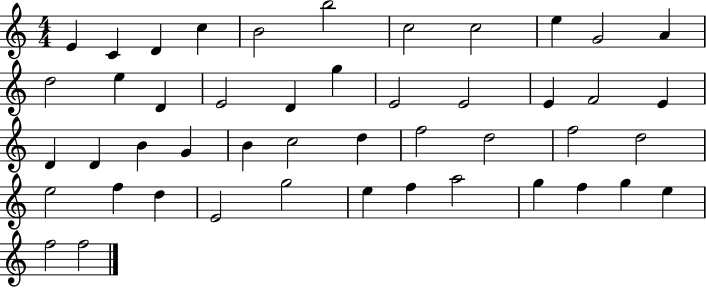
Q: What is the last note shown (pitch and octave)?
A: F5